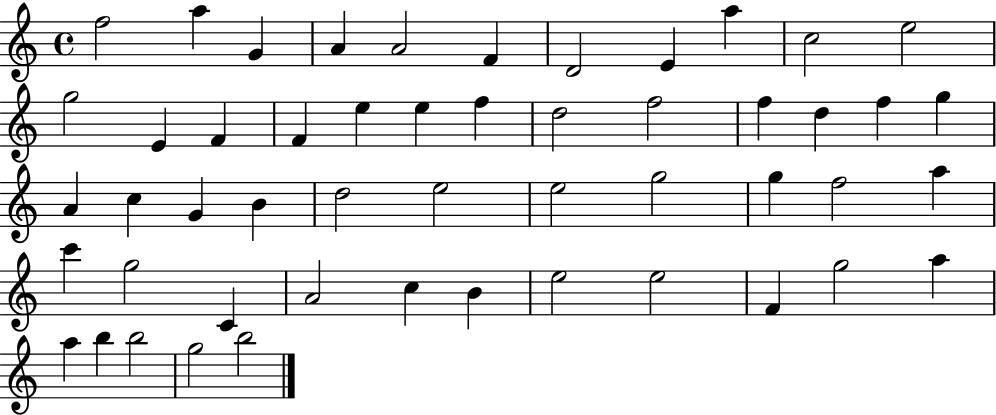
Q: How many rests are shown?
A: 0